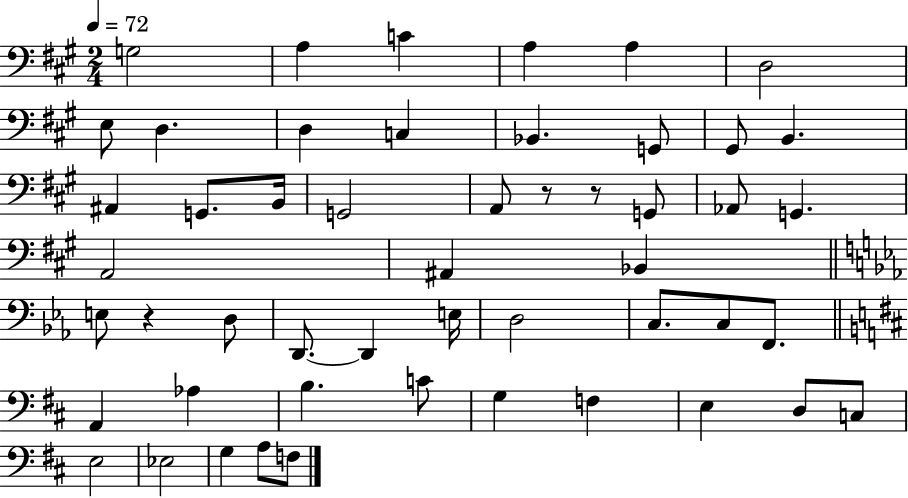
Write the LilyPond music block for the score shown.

{
  \clef bass
  \numericTimeSignature
  \time 2/4
  \key a \major
  \tempo 4 = 72
  g2 | a4 c'4 | a4 a4 | d2 | \break e8 d4. | d4 c4 | bes,4. g,8 | gis,8 b,4. | \break ais,4 g,8. b,16 | g,2 | a,8 r8 r8 g,8 | aes,8 g,4. | \break a,2 | ais,4 bes,4 | \bar "||" \break \key ees \major e8 r4 d8 | d,8.~ d,4 e16 | d2 | c8. c8 f,8. | \break \bar "||" \break \key d \major a,4 aes4 | b4. c'8 | g4 f4 | e4 d8 c8 | \break e2 | ees2 | g4 a8 f8 | \bar "|."
}